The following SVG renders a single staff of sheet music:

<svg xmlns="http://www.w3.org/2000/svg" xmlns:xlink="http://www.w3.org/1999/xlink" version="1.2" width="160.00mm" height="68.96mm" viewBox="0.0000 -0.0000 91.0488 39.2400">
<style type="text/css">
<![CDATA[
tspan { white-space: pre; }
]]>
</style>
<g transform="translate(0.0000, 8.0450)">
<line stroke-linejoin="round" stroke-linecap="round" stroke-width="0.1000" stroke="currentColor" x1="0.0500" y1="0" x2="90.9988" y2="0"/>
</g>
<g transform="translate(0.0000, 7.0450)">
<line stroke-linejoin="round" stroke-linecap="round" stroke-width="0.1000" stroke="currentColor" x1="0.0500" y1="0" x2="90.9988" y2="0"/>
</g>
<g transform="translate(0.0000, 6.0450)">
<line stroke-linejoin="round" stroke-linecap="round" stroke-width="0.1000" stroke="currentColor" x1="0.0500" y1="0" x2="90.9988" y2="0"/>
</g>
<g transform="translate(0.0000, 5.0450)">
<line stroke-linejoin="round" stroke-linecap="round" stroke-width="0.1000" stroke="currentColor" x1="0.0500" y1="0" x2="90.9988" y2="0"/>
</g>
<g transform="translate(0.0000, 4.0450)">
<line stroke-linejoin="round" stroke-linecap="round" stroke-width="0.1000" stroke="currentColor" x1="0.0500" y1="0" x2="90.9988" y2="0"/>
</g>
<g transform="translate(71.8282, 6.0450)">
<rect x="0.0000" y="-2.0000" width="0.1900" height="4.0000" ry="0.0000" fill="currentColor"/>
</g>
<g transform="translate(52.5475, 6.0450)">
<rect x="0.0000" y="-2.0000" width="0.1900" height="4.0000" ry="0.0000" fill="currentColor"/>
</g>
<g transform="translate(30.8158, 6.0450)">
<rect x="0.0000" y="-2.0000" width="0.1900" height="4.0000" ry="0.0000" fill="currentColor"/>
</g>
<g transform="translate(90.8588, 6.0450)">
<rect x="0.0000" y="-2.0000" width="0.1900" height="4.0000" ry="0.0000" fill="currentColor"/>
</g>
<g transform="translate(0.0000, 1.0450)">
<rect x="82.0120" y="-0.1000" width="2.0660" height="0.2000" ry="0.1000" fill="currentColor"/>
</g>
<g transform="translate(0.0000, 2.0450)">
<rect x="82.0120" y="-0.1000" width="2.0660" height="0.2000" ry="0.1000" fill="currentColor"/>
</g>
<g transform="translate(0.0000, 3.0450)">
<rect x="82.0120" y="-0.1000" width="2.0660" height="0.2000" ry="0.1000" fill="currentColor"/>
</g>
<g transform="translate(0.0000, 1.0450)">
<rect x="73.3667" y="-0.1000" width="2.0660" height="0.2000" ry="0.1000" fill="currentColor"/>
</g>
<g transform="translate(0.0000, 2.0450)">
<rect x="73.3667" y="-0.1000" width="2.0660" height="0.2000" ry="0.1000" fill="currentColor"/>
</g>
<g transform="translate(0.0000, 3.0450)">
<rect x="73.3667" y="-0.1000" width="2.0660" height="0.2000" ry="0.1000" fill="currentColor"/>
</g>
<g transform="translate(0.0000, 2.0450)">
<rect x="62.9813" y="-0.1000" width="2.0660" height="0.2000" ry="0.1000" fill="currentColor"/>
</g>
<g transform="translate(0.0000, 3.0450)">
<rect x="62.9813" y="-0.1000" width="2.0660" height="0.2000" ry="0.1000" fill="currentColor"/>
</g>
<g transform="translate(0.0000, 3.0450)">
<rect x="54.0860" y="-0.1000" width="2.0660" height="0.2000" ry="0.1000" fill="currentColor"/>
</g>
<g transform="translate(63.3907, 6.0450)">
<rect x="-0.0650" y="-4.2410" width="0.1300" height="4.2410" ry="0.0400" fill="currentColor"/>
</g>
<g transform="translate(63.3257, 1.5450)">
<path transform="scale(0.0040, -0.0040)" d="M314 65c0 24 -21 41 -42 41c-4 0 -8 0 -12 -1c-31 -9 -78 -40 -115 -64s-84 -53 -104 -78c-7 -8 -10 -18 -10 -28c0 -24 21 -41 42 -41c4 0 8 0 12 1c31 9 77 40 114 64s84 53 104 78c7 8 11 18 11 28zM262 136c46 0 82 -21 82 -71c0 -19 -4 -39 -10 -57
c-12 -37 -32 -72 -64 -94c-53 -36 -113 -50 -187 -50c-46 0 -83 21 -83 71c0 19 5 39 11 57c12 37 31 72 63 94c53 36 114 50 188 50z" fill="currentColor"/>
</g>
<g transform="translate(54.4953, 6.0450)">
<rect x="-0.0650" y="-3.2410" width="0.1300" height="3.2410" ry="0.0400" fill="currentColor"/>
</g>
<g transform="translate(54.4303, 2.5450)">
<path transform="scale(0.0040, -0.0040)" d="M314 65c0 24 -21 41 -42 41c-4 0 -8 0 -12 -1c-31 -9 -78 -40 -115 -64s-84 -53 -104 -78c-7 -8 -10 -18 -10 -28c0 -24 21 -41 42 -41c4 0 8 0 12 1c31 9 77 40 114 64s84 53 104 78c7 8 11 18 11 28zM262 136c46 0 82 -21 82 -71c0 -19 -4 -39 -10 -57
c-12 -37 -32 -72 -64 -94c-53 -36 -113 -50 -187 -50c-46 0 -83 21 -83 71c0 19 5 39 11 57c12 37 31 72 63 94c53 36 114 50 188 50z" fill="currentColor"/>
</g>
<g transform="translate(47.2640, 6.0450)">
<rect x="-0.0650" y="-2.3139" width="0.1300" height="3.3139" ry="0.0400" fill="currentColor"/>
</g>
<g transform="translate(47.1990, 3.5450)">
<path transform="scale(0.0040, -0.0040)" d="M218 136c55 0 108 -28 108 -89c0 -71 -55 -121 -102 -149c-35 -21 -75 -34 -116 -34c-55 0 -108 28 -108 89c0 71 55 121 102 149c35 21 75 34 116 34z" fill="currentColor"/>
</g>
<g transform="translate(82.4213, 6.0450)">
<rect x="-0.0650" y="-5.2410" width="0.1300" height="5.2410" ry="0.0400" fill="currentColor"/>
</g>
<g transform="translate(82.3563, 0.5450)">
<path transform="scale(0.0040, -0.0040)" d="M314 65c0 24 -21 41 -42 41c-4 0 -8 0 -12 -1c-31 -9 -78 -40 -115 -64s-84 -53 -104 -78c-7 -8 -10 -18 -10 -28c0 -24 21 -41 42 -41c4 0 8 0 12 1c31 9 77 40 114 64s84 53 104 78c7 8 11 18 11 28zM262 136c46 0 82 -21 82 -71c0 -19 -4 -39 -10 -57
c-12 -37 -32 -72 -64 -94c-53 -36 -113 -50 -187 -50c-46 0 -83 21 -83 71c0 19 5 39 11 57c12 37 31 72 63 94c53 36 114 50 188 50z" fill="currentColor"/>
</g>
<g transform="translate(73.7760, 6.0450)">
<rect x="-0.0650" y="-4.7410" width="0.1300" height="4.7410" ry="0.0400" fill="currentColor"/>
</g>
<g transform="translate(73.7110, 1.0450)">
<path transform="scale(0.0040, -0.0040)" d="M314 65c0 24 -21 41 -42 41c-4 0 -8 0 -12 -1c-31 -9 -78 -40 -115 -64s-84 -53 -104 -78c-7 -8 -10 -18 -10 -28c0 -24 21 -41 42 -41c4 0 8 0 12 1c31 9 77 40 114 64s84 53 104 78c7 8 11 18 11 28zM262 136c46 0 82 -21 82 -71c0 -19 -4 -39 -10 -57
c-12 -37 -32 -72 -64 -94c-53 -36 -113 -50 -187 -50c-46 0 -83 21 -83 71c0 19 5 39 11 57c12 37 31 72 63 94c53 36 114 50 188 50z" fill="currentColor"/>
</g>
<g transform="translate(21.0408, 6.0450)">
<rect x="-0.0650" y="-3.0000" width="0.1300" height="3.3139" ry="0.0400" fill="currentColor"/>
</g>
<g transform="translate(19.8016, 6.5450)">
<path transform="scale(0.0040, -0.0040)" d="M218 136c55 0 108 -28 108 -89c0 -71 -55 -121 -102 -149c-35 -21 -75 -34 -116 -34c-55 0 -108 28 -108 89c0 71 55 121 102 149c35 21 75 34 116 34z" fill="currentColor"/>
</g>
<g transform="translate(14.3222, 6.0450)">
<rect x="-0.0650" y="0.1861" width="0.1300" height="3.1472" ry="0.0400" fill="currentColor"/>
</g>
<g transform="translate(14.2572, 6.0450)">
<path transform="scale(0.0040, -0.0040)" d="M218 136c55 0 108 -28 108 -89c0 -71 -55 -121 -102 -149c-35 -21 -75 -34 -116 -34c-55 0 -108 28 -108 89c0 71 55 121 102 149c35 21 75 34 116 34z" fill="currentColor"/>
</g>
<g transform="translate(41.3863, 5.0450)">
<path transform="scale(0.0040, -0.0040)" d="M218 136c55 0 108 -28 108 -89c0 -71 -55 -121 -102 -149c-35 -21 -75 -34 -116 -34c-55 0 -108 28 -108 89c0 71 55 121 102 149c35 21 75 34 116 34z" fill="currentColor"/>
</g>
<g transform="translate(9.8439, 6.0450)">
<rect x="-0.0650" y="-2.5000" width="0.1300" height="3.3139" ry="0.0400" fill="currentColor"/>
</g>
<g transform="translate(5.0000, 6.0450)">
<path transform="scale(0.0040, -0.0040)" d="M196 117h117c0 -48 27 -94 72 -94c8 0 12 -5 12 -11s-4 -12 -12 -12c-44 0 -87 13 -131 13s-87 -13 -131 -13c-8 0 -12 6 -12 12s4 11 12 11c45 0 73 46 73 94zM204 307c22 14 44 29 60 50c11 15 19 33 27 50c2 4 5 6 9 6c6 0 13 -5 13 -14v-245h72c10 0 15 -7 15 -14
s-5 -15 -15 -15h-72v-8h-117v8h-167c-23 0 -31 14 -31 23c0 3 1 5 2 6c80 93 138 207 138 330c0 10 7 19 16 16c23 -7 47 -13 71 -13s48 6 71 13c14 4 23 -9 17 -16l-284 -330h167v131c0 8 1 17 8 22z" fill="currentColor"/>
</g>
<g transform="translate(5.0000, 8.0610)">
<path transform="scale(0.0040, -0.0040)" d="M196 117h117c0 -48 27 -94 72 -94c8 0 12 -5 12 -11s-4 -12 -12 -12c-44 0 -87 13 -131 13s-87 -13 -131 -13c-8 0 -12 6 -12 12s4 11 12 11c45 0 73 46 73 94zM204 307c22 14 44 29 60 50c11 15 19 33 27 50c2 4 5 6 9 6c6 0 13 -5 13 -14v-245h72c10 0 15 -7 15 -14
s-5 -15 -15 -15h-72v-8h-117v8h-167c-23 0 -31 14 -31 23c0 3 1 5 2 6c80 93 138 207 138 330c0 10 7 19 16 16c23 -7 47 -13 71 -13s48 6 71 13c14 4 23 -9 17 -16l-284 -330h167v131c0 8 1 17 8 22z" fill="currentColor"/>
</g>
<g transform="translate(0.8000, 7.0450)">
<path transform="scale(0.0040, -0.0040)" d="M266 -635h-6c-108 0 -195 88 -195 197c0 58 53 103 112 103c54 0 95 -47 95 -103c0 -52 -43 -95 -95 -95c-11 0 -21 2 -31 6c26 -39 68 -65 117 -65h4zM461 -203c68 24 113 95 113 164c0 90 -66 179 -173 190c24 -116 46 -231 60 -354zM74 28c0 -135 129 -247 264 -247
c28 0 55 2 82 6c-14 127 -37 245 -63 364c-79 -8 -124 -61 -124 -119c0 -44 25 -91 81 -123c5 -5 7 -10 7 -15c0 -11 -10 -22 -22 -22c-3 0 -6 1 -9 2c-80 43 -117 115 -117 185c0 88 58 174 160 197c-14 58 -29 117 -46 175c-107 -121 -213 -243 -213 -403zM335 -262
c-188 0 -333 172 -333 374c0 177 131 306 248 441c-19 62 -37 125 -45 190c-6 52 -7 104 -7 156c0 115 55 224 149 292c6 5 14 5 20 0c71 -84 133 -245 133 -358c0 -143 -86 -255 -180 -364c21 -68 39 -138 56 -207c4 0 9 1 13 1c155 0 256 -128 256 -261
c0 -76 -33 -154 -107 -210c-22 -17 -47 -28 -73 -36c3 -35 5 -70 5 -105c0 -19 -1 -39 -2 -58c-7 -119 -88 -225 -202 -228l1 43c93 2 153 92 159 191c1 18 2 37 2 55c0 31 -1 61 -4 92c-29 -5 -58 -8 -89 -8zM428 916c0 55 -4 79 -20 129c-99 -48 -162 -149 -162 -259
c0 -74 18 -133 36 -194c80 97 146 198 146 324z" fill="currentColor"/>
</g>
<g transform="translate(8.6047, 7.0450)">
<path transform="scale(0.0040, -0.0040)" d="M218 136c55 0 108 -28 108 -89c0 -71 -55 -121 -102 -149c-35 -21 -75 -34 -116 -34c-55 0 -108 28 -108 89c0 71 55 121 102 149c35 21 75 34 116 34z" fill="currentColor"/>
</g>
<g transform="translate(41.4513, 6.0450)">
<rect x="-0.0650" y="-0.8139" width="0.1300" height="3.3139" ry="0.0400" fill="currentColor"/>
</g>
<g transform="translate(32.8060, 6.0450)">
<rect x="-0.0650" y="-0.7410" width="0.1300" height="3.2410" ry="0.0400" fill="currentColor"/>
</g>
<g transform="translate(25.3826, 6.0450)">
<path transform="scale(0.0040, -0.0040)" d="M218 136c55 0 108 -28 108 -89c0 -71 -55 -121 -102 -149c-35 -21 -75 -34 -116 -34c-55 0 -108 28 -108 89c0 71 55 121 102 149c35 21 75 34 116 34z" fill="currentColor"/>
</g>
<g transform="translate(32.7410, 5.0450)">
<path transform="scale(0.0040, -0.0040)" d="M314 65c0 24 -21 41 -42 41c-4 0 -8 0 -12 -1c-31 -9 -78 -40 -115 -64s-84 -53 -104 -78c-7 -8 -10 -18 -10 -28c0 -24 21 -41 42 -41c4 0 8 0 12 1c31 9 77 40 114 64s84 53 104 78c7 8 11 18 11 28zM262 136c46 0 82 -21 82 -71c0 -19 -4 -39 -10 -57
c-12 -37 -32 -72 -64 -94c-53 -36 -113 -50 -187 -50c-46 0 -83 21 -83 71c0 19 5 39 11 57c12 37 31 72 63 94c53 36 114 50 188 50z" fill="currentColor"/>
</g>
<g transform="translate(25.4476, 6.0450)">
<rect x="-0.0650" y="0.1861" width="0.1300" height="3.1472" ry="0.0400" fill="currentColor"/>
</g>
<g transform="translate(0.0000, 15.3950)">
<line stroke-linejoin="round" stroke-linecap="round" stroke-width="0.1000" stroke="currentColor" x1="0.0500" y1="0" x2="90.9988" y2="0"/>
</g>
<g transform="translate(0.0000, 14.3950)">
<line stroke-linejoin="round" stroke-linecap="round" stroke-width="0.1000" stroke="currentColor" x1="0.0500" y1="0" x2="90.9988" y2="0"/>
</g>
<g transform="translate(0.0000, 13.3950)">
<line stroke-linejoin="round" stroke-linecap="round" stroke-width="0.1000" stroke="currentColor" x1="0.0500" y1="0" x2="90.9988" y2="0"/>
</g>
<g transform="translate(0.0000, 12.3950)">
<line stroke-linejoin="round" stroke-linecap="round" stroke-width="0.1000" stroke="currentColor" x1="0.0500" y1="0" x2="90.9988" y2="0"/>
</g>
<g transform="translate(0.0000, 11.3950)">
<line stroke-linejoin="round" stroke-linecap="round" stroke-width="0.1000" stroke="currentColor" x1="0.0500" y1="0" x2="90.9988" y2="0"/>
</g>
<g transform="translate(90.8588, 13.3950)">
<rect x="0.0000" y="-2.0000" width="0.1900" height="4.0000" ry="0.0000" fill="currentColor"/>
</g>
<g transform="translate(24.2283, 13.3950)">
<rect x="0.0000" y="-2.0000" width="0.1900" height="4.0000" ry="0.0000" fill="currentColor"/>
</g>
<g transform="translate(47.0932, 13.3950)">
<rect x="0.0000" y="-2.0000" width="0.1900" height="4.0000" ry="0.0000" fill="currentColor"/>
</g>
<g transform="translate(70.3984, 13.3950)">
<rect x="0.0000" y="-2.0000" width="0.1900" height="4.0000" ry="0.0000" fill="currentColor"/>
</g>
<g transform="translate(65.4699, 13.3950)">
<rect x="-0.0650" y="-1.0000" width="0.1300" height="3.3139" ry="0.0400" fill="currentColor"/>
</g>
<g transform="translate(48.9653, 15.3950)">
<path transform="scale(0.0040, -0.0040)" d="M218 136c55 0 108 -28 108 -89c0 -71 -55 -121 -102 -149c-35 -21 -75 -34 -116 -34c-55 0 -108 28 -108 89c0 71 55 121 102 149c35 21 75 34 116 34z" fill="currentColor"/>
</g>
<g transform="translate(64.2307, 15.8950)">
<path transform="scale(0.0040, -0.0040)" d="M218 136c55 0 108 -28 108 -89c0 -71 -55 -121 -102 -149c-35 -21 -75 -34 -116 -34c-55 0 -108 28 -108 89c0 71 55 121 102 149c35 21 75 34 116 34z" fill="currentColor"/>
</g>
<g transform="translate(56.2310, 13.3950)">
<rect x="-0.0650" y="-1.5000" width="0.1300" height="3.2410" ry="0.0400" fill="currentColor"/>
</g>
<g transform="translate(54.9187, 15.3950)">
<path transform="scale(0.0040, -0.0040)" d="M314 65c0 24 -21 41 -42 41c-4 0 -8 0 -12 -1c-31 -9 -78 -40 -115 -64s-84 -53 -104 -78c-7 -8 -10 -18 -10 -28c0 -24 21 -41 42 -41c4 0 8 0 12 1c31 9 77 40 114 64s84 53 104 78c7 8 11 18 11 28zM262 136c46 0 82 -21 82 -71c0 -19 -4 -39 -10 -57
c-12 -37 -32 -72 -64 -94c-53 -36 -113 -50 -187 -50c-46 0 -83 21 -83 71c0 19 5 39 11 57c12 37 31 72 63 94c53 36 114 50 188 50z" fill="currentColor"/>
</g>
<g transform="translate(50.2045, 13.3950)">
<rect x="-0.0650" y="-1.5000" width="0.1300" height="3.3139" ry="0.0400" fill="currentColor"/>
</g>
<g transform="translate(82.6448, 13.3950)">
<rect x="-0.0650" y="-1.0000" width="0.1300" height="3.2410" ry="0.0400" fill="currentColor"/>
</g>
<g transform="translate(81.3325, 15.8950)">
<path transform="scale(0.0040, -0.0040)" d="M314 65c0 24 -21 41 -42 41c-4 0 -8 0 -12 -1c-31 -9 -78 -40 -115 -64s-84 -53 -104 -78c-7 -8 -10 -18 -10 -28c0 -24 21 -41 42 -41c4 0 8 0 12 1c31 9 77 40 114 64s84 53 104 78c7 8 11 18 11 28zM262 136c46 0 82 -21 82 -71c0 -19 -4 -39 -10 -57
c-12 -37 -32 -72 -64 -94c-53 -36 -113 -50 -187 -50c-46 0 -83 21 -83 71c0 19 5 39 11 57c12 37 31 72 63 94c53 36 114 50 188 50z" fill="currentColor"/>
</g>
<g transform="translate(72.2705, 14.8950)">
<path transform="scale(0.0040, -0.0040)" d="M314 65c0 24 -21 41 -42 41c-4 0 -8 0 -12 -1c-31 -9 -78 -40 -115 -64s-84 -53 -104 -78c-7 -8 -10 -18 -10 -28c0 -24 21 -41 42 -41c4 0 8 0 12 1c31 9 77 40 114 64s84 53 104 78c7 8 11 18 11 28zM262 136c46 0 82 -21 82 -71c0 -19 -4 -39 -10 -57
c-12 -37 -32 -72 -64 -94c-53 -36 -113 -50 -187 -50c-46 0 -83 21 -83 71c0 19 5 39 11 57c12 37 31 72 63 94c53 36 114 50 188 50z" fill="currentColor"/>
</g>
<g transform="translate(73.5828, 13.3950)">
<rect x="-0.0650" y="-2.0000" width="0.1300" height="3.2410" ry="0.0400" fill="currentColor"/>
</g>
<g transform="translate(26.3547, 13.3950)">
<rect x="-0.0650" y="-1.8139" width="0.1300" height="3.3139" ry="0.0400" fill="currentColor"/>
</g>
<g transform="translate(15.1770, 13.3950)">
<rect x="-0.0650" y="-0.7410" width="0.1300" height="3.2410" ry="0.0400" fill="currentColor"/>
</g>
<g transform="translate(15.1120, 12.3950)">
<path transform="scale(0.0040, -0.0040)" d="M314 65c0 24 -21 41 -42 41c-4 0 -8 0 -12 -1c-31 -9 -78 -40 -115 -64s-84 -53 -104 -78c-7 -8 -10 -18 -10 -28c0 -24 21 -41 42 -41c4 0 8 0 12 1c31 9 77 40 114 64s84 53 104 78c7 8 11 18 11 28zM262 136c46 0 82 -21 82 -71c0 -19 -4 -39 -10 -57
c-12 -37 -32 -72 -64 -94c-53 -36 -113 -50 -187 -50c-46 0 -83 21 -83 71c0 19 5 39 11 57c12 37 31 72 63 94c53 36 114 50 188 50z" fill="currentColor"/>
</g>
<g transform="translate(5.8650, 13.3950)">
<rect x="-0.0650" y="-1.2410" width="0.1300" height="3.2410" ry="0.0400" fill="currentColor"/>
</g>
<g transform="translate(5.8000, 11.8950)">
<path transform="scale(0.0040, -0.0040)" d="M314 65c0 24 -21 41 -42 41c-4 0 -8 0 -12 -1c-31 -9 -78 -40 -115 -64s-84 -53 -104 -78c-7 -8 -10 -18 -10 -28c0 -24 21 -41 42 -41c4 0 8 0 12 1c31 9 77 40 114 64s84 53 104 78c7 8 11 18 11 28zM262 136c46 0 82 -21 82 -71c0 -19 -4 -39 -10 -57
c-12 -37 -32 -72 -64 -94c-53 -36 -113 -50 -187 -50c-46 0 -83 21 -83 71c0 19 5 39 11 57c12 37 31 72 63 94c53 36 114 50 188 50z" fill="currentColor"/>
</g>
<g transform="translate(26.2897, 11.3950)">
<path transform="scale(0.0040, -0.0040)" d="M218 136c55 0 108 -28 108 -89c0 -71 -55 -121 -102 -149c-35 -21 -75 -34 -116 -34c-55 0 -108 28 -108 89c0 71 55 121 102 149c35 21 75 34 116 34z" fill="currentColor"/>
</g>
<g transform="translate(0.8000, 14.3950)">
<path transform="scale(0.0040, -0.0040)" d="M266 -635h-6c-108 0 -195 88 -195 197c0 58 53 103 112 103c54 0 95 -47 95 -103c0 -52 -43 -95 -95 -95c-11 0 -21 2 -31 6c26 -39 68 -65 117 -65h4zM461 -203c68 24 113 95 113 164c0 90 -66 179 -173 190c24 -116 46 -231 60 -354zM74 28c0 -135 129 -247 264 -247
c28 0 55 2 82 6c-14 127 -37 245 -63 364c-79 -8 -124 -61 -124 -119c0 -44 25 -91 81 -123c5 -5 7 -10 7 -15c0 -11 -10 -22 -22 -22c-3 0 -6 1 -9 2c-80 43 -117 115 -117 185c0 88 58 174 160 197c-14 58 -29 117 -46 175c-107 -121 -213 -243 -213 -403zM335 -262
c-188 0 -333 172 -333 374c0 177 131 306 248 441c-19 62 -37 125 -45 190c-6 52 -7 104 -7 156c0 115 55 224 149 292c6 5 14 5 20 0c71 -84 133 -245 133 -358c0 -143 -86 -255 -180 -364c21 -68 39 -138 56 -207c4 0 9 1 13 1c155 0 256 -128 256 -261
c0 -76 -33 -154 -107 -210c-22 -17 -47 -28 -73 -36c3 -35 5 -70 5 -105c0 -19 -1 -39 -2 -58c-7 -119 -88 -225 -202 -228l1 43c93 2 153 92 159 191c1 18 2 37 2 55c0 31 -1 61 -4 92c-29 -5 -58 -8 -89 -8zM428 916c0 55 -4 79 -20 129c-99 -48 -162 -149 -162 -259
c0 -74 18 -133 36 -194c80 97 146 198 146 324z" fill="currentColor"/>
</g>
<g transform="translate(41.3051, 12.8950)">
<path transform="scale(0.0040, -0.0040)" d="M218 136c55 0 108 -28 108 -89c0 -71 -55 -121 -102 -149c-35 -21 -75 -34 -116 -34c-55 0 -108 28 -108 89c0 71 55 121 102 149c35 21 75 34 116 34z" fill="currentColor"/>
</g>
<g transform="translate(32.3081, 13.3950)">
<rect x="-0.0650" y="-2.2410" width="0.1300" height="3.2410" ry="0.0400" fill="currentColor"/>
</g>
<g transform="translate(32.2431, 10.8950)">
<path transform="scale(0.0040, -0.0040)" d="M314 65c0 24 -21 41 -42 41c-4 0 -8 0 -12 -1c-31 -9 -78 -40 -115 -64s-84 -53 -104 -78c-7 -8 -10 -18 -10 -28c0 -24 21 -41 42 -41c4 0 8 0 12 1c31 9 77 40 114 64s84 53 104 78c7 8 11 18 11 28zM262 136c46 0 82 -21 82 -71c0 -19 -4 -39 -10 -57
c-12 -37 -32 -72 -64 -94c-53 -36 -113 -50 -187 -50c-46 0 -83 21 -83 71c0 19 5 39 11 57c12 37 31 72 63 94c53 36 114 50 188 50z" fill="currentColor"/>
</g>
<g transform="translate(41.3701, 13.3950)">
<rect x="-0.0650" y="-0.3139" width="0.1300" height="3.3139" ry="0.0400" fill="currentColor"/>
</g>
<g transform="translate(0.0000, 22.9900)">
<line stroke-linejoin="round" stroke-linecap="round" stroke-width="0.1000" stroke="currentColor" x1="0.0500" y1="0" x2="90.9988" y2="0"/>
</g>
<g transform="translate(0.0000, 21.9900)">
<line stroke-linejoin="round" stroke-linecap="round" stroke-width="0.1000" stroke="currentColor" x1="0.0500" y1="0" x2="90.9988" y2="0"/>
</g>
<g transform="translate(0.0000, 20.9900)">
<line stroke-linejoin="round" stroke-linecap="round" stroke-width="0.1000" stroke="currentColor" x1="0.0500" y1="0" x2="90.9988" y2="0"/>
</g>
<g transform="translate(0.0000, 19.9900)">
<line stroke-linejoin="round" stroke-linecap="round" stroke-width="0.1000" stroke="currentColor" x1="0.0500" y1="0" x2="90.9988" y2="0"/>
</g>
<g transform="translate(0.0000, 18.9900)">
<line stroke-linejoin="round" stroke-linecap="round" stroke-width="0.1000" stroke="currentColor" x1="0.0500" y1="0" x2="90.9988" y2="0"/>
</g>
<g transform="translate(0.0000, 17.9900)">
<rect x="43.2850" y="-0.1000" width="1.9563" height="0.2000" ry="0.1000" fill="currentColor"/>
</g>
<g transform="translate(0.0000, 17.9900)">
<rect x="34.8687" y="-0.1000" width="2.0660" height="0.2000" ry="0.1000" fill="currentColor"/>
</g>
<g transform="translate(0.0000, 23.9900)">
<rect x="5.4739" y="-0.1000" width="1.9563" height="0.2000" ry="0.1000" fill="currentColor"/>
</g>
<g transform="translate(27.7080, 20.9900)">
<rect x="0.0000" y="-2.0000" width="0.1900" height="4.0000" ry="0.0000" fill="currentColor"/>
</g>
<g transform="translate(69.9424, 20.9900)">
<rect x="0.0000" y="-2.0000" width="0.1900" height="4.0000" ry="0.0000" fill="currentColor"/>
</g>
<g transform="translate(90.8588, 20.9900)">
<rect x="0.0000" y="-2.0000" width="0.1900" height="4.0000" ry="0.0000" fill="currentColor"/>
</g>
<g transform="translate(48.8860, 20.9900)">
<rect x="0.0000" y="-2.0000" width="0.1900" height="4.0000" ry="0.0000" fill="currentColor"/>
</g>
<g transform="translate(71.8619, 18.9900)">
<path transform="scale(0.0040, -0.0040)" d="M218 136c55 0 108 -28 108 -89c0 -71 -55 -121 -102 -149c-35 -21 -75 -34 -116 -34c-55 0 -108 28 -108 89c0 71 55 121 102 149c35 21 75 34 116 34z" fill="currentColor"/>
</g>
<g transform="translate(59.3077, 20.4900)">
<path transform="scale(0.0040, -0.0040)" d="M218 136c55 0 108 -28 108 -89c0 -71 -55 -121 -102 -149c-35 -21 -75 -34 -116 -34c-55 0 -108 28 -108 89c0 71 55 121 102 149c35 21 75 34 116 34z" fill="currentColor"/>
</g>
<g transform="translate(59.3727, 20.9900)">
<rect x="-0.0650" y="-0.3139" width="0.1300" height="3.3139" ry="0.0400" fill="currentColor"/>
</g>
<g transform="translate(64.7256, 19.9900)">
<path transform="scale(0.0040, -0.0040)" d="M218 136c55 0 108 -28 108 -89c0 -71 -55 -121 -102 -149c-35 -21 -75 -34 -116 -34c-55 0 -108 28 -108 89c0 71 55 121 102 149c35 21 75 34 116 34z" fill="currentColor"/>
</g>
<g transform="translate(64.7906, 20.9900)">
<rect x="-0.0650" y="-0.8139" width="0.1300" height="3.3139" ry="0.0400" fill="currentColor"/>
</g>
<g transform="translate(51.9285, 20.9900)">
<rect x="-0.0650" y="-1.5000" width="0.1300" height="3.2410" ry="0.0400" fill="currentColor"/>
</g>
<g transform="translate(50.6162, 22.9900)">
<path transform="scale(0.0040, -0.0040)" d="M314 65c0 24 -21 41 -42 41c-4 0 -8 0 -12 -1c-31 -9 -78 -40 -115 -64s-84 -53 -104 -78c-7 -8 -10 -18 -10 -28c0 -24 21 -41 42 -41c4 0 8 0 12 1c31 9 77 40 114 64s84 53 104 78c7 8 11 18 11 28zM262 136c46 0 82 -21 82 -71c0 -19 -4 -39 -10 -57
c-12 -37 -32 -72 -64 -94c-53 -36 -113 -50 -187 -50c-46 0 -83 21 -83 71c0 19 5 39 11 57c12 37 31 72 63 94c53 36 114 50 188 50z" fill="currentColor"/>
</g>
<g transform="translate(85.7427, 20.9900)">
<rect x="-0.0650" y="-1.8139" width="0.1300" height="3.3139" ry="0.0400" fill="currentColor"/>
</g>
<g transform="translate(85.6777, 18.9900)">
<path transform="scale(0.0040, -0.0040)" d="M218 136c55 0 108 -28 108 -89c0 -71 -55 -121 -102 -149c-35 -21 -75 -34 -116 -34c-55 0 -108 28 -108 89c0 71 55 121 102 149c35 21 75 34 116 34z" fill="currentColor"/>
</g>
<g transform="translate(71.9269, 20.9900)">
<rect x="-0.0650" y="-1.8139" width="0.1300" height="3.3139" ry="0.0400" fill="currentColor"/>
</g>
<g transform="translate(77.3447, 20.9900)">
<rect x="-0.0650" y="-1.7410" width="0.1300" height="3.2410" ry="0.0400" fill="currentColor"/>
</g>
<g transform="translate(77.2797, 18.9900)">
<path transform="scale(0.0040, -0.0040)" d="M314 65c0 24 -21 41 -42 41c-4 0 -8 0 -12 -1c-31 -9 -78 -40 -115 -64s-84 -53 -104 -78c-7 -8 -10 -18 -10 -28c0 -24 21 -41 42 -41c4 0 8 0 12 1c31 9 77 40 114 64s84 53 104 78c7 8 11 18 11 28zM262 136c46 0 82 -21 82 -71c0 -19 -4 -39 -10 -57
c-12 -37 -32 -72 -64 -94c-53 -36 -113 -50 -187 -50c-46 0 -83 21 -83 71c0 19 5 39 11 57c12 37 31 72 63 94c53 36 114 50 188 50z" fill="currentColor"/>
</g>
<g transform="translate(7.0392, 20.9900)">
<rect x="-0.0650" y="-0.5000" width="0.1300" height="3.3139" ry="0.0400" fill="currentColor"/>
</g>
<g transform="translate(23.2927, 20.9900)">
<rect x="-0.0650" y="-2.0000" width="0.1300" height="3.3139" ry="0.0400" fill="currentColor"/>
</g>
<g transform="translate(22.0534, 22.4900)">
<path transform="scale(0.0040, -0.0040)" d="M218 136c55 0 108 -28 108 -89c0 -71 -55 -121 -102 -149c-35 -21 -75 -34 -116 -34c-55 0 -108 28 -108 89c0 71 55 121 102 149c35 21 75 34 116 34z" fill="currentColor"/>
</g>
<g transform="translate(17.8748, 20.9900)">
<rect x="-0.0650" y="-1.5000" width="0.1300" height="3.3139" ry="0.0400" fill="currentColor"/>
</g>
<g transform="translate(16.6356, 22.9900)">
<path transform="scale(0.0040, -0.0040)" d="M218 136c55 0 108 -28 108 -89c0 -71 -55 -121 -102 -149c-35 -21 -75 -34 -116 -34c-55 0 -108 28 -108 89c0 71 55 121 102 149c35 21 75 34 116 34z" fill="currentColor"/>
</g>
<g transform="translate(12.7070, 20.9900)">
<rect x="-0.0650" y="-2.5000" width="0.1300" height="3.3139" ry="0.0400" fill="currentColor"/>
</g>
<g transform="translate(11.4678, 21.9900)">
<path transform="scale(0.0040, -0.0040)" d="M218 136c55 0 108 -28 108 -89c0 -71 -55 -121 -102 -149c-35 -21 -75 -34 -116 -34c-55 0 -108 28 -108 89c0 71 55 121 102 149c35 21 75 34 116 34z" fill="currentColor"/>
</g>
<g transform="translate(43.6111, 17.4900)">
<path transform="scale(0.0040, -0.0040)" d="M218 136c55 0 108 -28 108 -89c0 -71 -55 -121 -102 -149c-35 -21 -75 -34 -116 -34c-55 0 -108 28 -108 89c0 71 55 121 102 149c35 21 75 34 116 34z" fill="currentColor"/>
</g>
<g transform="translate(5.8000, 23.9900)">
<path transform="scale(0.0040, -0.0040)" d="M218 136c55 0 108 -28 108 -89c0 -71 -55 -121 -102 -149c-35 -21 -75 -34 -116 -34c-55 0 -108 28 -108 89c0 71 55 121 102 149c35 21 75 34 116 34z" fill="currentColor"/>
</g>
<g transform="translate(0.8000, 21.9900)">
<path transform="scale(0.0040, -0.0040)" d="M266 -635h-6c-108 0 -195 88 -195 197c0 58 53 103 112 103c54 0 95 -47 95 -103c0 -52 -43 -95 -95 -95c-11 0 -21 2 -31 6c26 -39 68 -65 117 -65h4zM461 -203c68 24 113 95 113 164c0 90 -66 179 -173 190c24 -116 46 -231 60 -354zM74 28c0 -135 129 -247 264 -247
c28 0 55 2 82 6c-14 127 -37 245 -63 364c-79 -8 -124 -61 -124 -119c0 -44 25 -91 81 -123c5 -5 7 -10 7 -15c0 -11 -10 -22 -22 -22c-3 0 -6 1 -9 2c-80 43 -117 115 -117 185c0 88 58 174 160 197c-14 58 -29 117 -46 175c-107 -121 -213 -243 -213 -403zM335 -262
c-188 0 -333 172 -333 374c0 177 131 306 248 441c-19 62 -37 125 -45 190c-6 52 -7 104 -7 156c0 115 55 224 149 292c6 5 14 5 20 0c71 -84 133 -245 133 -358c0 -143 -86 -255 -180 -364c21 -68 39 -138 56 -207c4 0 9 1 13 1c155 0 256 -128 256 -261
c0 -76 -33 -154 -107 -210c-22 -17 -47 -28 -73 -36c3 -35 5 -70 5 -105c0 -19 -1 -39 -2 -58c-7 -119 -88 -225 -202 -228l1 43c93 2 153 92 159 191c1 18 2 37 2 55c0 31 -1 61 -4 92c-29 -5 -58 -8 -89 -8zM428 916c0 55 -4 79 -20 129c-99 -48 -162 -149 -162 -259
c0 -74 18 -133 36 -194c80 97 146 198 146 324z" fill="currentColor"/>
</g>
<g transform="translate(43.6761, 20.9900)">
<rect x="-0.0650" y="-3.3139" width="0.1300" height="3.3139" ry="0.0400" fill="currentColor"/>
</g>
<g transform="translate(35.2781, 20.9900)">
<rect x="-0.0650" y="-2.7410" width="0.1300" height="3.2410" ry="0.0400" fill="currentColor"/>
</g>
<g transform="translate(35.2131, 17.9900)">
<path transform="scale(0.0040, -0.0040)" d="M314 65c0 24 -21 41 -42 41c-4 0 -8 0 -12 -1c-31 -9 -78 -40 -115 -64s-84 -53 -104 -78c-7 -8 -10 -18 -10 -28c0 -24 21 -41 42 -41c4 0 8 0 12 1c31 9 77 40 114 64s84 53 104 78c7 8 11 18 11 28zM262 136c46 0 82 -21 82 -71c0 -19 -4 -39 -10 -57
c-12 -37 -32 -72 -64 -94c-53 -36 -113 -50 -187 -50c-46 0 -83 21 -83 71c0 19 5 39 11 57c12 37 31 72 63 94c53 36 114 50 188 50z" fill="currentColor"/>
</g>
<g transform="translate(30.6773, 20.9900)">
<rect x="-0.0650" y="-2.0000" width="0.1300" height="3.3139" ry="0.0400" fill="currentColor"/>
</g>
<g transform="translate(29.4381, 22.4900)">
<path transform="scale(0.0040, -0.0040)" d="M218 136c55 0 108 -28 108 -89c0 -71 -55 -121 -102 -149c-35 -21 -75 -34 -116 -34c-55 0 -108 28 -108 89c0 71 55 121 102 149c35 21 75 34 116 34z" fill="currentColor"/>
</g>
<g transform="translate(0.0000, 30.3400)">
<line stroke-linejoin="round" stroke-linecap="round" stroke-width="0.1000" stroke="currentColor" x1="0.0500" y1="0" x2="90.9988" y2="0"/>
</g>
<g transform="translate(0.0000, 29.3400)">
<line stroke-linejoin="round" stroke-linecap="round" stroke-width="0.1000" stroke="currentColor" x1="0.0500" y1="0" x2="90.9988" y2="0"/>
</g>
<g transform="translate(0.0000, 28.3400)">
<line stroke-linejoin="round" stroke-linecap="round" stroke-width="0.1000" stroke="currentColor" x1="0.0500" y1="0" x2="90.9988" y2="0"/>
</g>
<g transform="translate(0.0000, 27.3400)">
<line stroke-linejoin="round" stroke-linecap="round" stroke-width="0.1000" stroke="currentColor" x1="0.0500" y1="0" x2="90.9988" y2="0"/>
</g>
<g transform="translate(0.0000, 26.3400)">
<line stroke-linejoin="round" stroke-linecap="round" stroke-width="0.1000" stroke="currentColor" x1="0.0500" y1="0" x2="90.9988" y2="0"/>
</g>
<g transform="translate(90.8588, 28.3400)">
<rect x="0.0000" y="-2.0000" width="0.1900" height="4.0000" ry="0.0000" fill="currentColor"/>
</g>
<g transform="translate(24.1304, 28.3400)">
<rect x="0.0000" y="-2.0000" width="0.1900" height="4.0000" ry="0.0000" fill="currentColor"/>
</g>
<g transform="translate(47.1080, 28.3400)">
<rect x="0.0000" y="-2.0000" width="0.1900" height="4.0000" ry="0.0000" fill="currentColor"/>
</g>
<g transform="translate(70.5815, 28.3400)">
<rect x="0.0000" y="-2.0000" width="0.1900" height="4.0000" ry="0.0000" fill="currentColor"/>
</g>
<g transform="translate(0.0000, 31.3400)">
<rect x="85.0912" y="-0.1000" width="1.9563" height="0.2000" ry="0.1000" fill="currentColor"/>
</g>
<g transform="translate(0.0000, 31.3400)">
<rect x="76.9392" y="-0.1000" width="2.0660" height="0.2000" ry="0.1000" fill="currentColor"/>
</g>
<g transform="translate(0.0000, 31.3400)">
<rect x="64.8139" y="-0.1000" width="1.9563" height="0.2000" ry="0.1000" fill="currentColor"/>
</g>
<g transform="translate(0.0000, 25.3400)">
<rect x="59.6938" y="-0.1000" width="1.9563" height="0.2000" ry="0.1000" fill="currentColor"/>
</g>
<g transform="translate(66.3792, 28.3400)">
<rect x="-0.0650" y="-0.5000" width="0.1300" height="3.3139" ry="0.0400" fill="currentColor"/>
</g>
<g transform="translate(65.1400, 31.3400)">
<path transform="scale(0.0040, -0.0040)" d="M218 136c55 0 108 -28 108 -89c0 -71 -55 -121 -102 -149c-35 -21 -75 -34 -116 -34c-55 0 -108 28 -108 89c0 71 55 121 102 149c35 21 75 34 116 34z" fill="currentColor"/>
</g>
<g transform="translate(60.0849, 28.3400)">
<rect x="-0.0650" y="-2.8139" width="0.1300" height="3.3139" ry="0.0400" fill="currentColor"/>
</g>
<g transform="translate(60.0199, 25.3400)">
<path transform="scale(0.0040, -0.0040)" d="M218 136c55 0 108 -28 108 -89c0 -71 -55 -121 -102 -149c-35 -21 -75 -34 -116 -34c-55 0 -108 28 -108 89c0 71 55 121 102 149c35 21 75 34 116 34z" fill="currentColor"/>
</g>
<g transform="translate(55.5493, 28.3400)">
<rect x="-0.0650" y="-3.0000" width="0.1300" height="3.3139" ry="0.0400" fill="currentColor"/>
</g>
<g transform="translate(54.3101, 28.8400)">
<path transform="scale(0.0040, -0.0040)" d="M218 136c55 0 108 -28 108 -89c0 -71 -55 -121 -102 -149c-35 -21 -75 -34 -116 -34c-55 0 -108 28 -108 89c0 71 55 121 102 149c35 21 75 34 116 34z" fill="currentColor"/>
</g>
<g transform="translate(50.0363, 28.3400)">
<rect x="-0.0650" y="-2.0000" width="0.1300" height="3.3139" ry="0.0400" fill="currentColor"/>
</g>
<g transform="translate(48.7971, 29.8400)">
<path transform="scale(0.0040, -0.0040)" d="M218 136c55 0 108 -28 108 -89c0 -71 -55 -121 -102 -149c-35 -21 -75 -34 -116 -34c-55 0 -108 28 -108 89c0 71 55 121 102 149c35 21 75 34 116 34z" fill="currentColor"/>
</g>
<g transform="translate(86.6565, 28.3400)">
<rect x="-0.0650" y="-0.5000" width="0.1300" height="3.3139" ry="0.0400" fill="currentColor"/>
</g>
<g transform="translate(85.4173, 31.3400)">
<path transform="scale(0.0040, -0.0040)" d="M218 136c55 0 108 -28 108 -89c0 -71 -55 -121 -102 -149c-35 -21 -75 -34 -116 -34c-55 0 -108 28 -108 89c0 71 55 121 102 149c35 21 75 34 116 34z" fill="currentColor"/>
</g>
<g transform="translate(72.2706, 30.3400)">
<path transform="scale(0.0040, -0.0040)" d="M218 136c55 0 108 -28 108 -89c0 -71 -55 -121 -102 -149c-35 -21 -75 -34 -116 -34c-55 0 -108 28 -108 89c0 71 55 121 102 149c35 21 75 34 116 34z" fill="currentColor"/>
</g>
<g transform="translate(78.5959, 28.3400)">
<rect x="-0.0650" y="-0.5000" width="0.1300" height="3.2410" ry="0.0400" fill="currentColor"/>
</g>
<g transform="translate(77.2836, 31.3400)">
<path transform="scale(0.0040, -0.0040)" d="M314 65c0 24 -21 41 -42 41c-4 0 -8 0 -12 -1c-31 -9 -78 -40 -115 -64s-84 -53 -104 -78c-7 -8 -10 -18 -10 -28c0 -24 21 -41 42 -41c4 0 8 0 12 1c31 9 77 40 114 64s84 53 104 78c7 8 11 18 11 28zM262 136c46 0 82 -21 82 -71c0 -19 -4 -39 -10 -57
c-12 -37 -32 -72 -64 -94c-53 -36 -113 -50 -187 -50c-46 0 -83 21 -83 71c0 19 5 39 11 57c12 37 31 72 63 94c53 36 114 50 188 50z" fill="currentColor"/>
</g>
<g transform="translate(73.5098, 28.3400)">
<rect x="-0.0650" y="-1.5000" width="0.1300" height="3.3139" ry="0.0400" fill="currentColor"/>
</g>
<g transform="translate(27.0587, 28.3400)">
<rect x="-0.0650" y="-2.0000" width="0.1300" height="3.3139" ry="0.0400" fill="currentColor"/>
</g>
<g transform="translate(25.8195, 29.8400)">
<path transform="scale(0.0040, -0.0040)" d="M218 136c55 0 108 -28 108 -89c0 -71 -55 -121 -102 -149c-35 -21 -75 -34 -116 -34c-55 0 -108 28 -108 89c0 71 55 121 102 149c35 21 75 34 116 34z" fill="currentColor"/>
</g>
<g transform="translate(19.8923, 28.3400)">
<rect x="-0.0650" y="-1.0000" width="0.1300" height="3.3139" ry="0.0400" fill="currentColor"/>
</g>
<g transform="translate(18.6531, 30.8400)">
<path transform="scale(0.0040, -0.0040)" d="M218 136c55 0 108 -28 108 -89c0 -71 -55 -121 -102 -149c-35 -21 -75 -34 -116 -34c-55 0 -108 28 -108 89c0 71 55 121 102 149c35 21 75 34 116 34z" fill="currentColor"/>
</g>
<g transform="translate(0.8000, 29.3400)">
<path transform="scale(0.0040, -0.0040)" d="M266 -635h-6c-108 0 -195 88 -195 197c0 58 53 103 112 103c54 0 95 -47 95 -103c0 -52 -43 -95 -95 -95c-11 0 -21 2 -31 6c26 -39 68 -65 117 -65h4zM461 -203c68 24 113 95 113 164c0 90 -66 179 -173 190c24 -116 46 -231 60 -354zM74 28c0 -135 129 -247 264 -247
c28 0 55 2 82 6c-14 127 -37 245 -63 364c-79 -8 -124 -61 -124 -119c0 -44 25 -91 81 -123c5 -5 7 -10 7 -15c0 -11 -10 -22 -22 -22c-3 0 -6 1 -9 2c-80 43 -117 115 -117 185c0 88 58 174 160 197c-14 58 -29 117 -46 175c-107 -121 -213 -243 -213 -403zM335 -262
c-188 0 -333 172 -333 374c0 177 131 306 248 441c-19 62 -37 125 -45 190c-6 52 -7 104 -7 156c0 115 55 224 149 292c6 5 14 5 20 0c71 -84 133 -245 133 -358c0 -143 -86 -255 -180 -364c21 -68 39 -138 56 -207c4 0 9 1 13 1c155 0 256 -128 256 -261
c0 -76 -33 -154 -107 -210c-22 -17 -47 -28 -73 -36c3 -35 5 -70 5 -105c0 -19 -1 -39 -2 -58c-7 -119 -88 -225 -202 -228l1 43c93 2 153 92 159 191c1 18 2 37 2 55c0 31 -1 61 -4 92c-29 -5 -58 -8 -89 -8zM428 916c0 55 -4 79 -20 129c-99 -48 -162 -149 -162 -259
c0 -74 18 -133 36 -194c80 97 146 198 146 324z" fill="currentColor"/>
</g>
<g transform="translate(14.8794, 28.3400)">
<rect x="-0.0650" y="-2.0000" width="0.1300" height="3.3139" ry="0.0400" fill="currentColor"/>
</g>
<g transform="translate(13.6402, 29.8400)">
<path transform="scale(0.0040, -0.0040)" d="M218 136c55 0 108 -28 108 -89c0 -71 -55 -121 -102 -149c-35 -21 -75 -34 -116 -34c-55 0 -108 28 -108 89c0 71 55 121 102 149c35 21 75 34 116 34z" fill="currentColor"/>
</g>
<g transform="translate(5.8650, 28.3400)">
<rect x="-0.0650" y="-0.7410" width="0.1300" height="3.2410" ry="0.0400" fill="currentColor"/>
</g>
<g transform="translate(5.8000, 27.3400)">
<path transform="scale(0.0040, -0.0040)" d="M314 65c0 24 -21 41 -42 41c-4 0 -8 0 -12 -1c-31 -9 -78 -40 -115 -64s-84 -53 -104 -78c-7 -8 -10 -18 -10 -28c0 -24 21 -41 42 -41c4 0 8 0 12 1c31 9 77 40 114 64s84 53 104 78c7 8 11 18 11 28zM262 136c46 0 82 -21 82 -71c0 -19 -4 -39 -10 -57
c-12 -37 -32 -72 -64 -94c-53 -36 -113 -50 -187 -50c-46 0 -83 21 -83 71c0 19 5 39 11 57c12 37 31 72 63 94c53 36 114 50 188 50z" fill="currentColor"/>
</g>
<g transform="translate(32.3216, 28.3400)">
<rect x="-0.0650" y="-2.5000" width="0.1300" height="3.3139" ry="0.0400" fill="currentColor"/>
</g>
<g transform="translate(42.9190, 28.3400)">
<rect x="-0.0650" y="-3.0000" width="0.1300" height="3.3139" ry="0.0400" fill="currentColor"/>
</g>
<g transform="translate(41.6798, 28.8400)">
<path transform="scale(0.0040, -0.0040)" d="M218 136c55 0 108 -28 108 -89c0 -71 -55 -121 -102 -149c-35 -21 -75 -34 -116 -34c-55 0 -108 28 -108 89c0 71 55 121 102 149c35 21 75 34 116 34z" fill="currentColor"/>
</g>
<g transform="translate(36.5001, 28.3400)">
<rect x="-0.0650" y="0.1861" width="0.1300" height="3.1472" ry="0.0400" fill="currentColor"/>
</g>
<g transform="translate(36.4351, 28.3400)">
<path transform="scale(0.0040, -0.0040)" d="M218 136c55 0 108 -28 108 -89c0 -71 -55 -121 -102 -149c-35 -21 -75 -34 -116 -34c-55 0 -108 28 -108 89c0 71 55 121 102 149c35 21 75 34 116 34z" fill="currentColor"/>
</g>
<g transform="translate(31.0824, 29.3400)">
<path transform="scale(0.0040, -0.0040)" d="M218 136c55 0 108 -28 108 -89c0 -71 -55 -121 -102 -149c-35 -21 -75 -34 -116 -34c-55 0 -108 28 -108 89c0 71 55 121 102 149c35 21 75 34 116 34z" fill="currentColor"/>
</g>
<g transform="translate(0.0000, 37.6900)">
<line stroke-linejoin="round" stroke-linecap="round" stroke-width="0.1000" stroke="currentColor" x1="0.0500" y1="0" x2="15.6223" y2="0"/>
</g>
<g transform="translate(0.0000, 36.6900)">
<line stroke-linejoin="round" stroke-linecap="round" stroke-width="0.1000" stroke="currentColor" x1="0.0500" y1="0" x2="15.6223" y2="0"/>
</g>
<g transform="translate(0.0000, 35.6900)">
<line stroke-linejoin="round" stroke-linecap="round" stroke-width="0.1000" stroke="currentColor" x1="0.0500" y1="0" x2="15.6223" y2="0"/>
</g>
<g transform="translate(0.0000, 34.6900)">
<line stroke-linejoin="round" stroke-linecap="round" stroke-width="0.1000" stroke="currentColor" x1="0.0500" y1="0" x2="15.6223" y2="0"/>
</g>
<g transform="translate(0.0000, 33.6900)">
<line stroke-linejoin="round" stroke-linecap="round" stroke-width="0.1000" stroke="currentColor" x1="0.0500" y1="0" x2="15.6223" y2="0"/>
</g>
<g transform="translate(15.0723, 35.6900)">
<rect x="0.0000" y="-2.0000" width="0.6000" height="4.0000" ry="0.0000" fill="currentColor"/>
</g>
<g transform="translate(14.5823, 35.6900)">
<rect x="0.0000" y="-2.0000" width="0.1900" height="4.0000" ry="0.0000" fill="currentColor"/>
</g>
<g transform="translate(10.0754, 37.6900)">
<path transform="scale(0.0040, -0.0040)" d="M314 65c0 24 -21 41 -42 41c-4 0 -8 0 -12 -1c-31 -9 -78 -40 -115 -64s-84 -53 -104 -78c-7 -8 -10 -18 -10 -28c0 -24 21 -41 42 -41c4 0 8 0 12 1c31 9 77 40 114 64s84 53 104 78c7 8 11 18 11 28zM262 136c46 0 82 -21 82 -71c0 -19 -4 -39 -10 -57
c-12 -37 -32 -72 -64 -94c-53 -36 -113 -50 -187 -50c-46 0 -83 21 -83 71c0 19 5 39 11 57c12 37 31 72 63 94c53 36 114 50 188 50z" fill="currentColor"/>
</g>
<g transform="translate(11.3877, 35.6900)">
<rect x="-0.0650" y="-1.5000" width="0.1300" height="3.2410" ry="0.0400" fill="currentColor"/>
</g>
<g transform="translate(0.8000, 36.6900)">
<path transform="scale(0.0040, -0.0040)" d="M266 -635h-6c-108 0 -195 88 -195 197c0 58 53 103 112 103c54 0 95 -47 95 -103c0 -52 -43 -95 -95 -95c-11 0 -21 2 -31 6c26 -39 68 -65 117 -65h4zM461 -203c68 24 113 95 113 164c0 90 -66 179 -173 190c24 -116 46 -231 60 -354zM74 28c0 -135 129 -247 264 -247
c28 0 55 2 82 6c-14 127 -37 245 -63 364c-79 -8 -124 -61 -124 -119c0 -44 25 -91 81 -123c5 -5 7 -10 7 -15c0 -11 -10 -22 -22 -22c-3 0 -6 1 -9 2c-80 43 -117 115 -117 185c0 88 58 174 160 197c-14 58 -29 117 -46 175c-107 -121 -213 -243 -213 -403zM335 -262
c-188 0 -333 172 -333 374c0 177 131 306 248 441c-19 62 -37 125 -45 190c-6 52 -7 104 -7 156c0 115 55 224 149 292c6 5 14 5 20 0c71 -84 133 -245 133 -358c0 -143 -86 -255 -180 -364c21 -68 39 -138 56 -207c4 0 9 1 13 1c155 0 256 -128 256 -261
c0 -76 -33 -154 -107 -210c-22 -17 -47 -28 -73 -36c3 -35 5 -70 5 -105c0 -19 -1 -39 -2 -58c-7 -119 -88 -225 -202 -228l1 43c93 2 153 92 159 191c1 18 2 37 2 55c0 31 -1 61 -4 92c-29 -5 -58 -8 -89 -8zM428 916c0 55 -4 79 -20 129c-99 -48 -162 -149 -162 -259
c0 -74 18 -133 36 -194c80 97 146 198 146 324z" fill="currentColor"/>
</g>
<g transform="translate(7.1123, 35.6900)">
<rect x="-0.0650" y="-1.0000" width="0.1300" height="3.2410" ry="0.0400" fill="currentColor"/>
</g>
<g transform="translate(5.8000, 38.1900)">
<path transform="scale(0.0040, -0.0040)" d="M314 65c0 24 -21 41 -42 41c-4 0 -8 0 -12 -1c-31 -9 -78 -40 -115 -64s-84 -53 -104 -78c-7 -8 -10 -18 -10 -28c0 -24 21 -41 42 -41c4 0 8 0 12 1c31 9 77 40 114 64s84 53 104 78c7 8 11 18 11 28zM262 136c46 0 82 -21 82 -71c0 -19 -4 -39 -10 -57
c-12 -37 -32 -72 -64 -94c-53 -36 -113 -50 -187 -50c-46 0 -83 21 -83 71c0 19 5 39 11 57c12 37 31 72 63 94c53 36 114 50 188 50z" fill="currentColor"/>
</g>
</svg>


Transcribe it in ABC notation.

X:1
T:
M:4/4
L:1/8
K:C
G2 B2 A2 B2 | d4 d2 g2 | b4 d'4 | e'4 f'4 |
e4 d4 | f2 g4 c2 | E2 E4 D2 | F4 D4 |
C2 G2 E2 F2 | F2 a4 b2 | E4 c2 d2 | f2 f4 f2 |
d4 F2 D2 | F2 G2 B2 A2 | F2 A2 a2 C2 | E2 C4 C2 |
D4 E4 |]